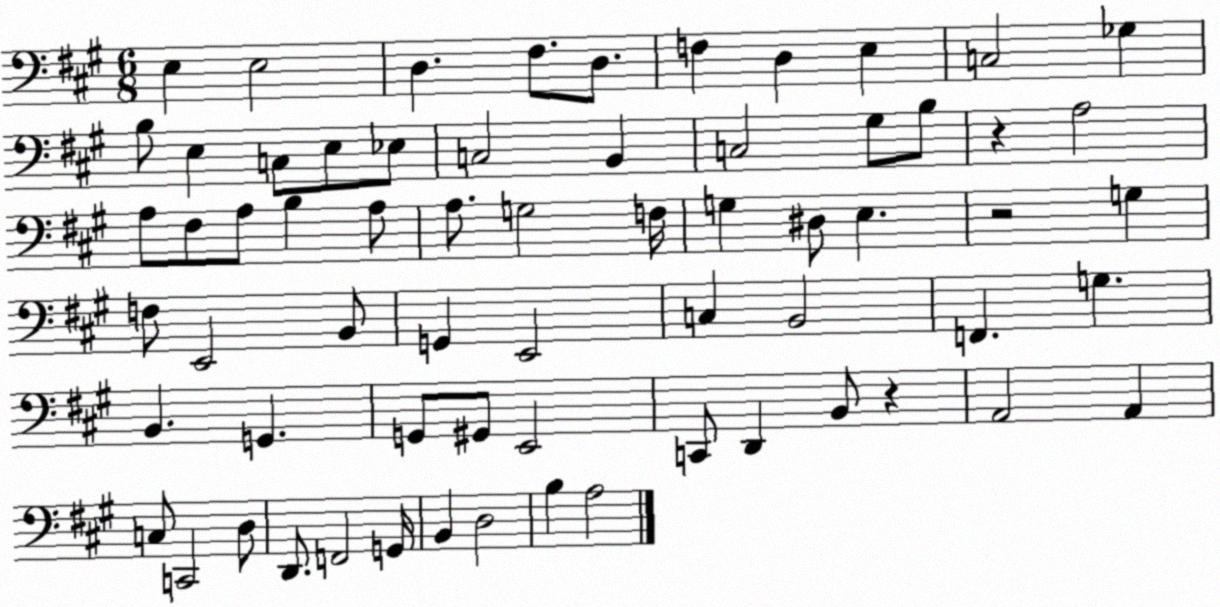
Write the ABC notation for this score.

X:1
T:
M:6/8
L:1/8
K:A clef=bass
E,2 E,4 | D,3 F,3/2 D,3/2 | =F,2 D,2 E,2 | =C,4 _G,2 |
B, E,2 =C, E, _E, | =C,4 B,,2 | =C,4 G, B, | z2 A,4 |
A, F, A, B,2 A, | A,3/2 =G,4 =F,/2 | =G,2 ^D, E,3 | z4 =G,2 |
=F, E,,4 B,, | =G,,2 E,,4 | =C,2 B,,4 | =F,,3 =G,3 |
B,,3 =G,,3 | =G,, ^G,, E,,4 | =C,, D,,2 B,, z2 | A,,4 A,,2 |
=C, =C,,4 D, | D,,3/2 =F,,4 =G,,/2 | B,,2 D,4 | B,2 A,4 |]